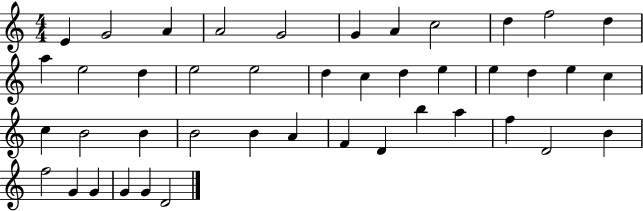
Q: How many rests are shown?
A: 0